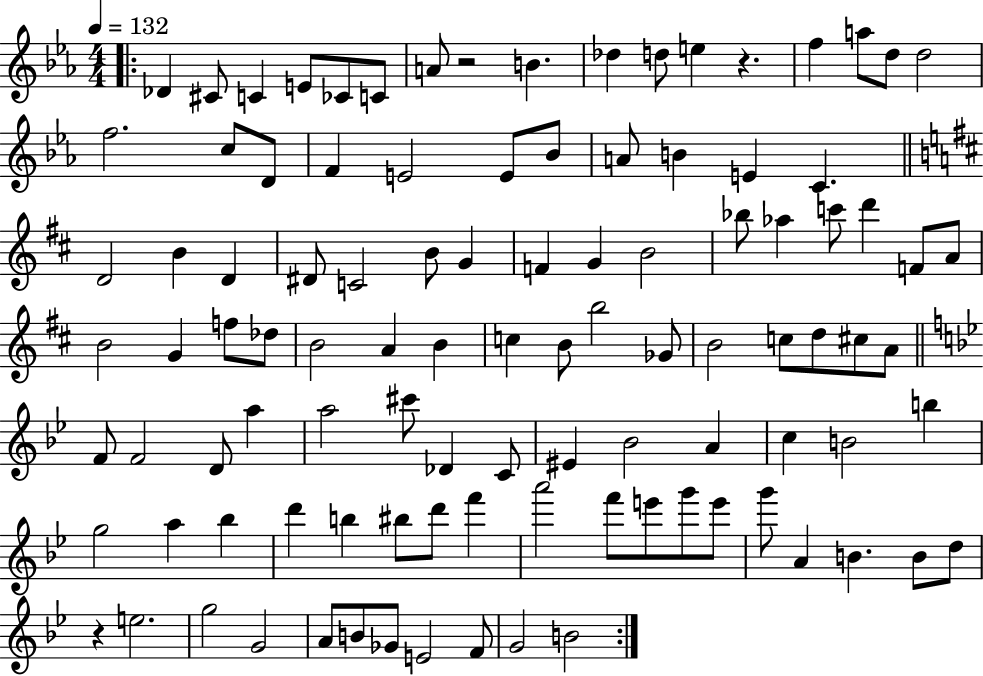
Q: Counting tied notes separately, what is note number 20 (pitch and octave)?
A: E4